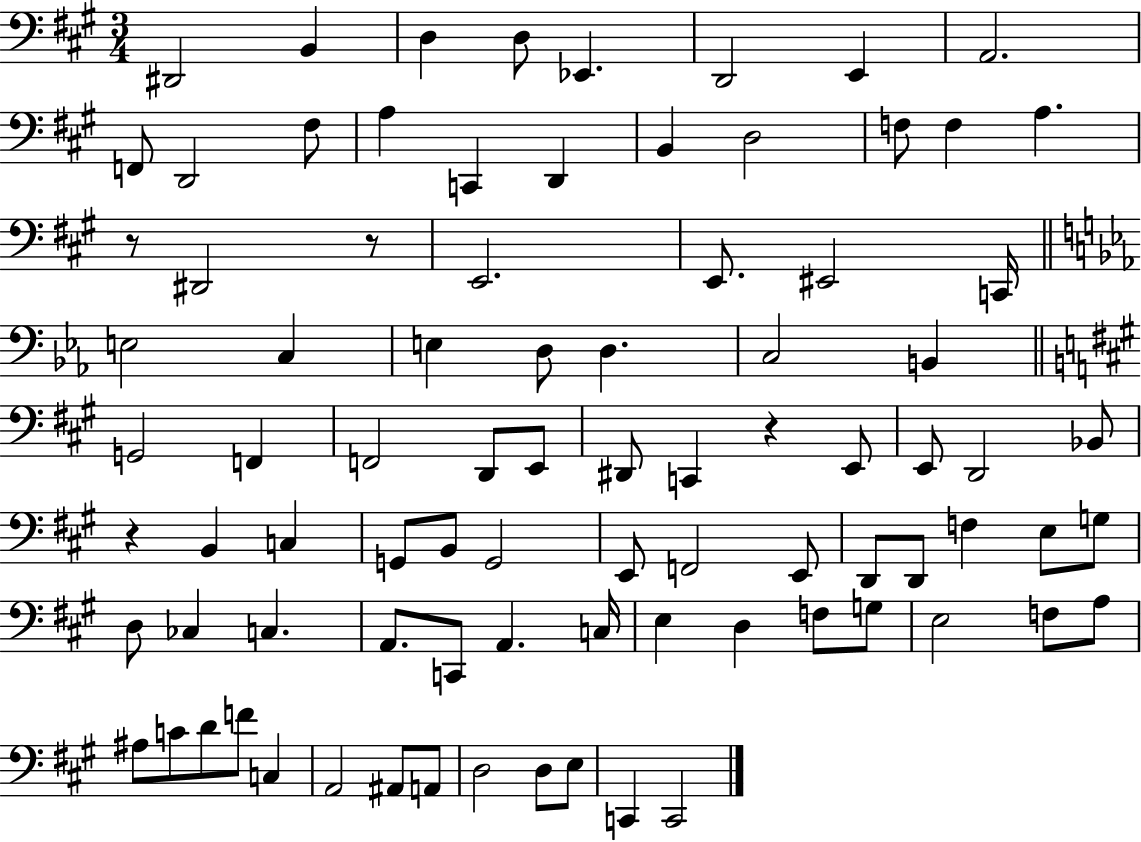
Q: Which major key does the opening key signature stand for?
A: A major